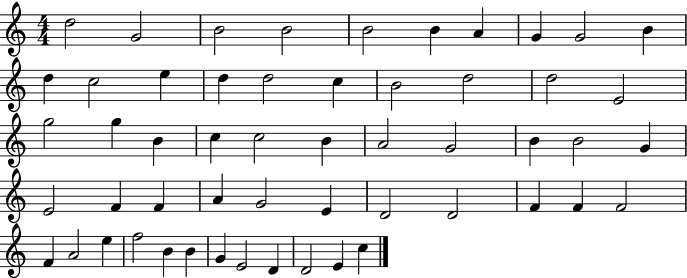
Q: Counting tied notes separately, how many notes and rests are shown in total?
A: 54